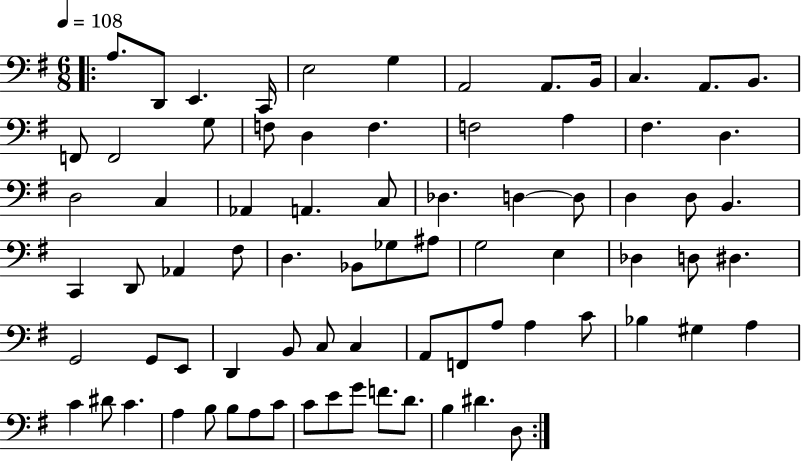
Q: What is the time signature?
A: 6/8